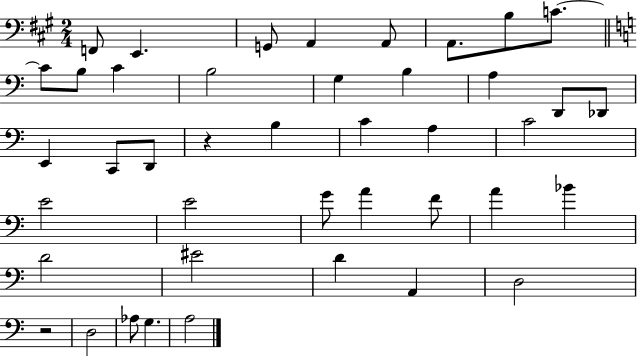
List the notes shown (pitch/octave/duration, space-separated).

F2/e E2/q. G2/e A2/q A2/e A2/e. B3/e C4/e. C4/e B3/e C4/q B3/h G3/q B3/q A3/q D2/e Db2/e E2/q C2/e D2/e R/q B3/q C4/q A3/q C4/h E4/h E4/h G4/e A4/q F4/e A4/q Bb4/q D4/h E#4/h D4/q A2/q D3/h R/h D3/h Ab3/e G3/q. A3/h